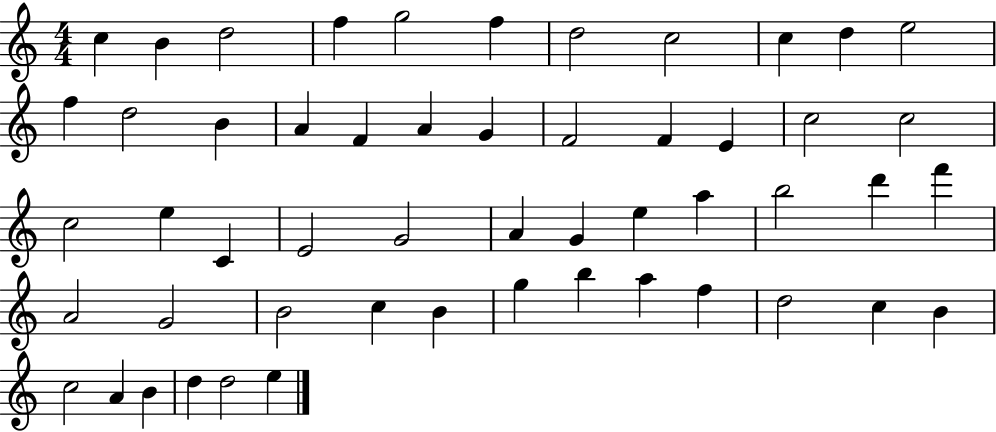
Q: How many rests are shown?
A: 0